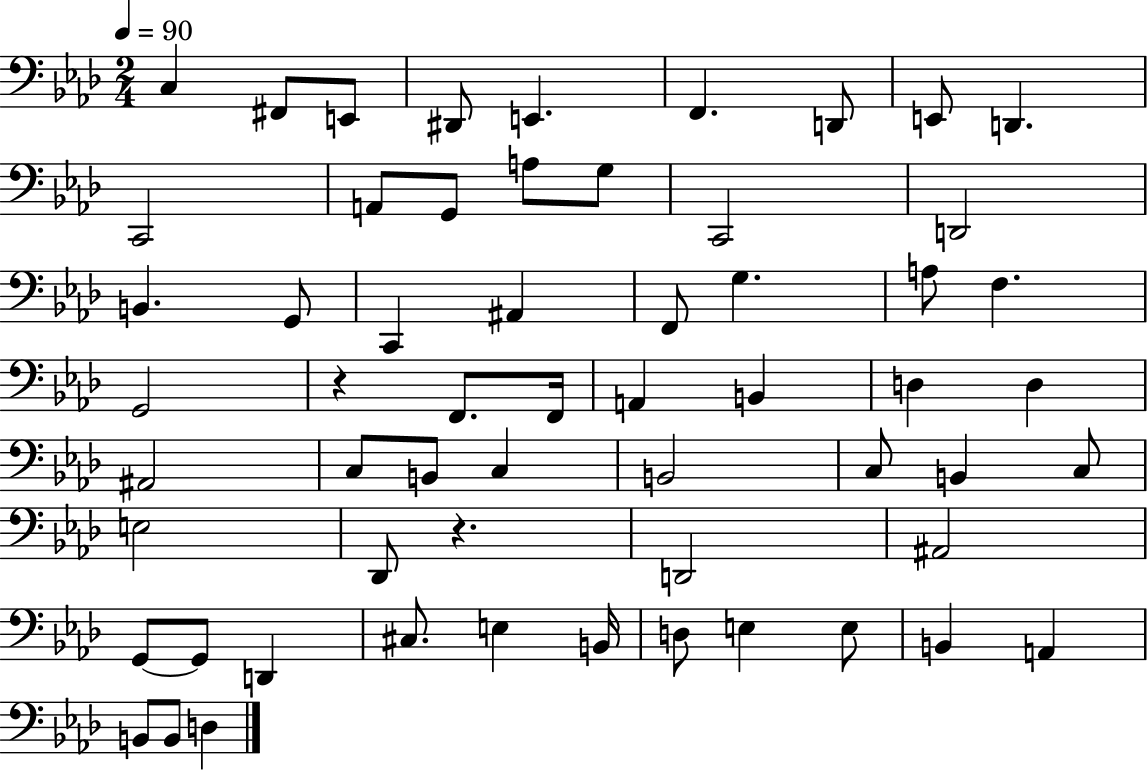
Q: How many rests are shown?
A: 2